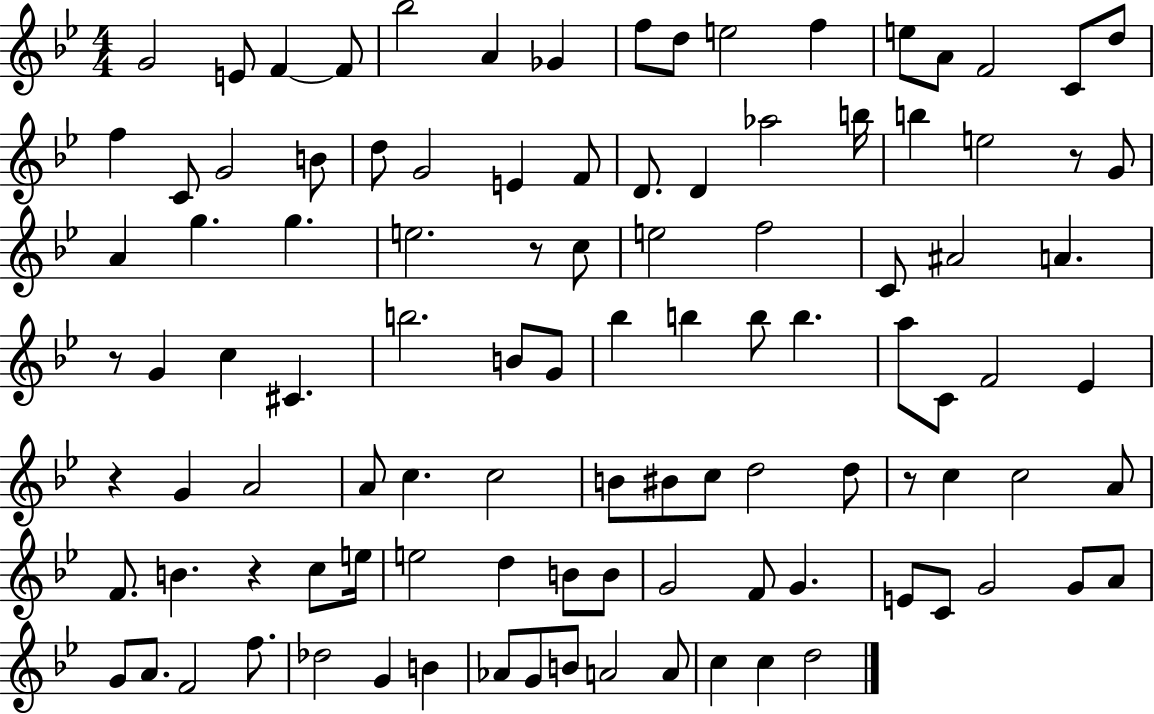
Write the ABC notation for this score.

X:1
T:
M:4/4
L:1/8
K:Bb
G4 =E F2- F | b4 A2 _G2 | f d =e4 f2 | =e A F4 C d |
f2 C G4 =B | d G4 =E2 F | D3/2 D2 _a4 =b/2 | =b2 =e4 z G |
A2 g3 g3 | =e6 z c | =e4 f4 | C ^A4 =A3 |
z G2 c2 ^C3 | =b6 =B G | b2 =b2 =b =b3 | a C F4 E2 |
z2 G2 A4 | A c3 c4 | =B ^B c d4 d | z c2 c4 A |
F3/2 =B3 z2 c =e/2 | =e4 d2 =B =B | G4 F G3 | =E C G4 G A |
G A3/2 F4 f3/2 | _d4 G2 =B2 | _A G =B =A4 =A | c2 c2 d4 |]